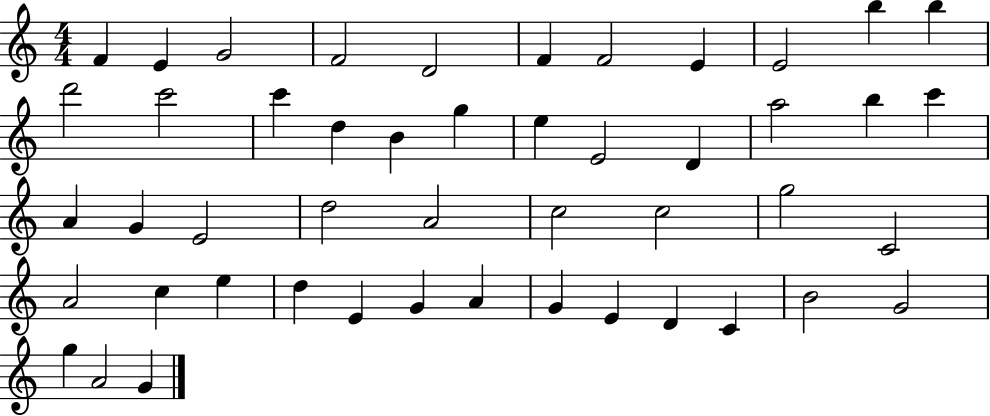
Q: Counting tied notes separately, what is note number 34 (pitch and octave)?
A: C5